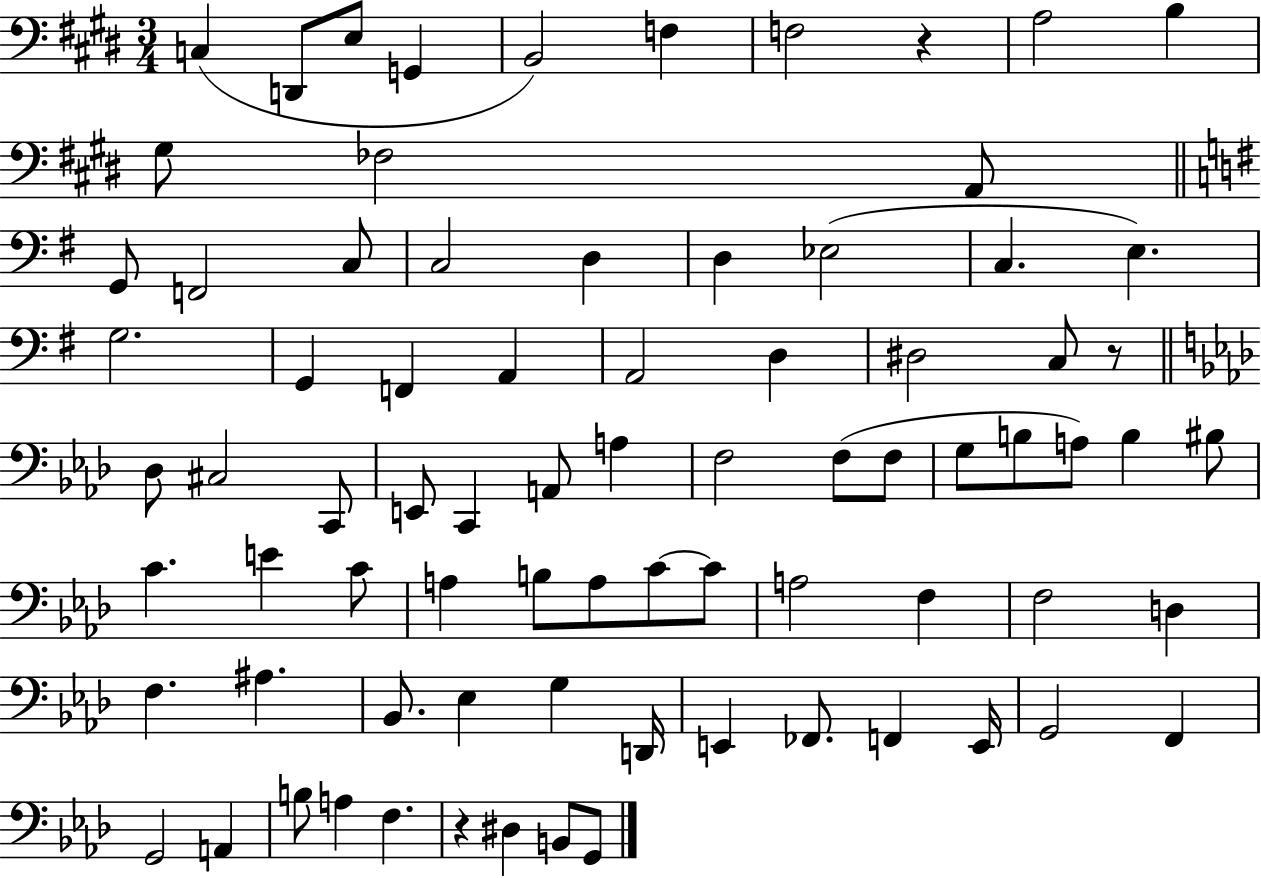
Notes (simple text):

C3/q D2/e E3/e G2/q B2/h F3/q F3/h R/q A3/h B3/q G#3/e Fb3/h A2/e G2/e F2/h C3/e C3/h D3/q D3/q Eb3/h C3/q. E3/q. G3/h. G2/q F2/q A2/q A2/h D3/q D#3/h C3/e R/e Db3/e C#3/h C2/e E2/e C2/q A2/e A3/q F3/h F3/e F3/e G3/e B3/e A3/e B3/q B#3/e C4/q. E4/q C4/e A3/q B3/e A3/e C4/e C4/e A3/h F3/q F3/h D3/q F3/q. A#3/q. Bb2/e. Eb3/q G3/q D2/s E2/q Fb2/e. F2/q E2/s G2/h F2/q G2/h A2/q B3/e A3/q F3/q. R/q D#3/q B2/e G2/e